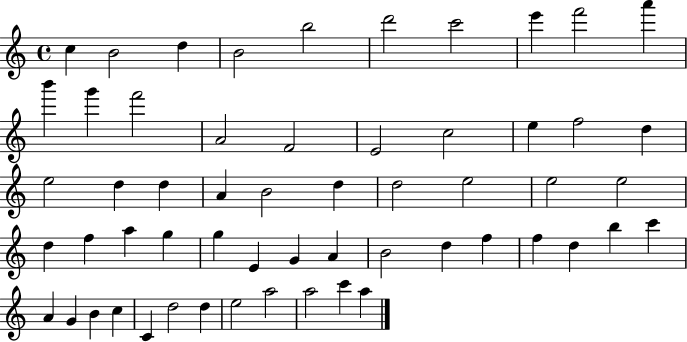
{
  \clef treble
  \time 4/4
  \defaultTimeSignature
  \key c \major
  c''4 b'2 d''4 | b'2 b''2 | d'''2 c'''2 | e'''4 f'''2 a'''4 | \break b'''4 g'''4 f'''2 | a'2 f'2 | e'2 c''2 | e''4 f''2 d''4 | \break e''2 d''4 d''4 | a'4 b'2 d''4 | d''2 e''2 | e''2 e''2 | \break d''4 f''4 a''4 g''4 | g''4 e'4 g'4 a'4 | b'2 d''4 f''4 | f''4 d''4 b''4 c'''4 | \break a'4 g'4 b'4 c''4 | c'4 d''2 d''4 | e''2 a''2 | a''2 c'''4 a''4 | \break \bar "|."
}